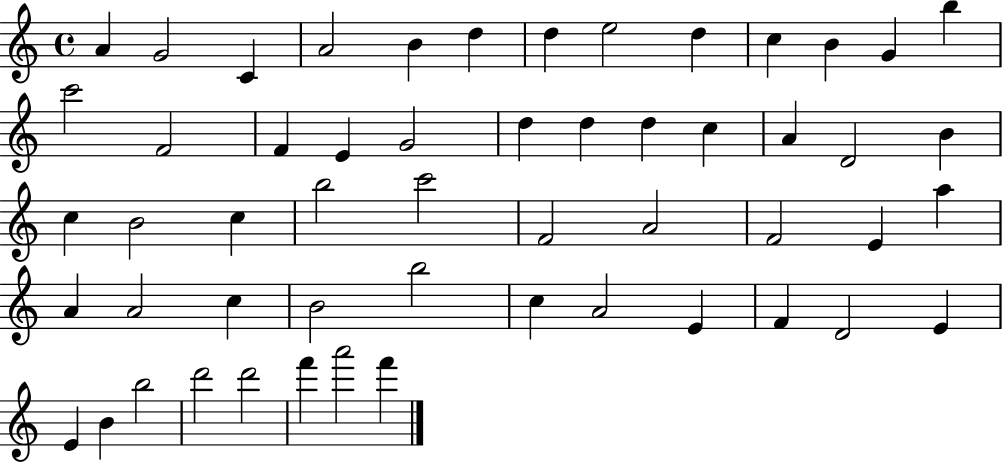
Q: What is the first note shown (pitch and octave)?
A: A4